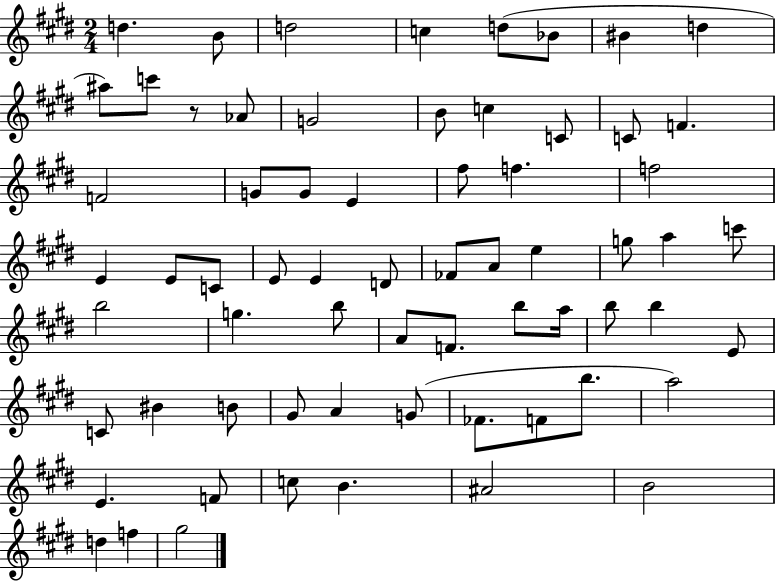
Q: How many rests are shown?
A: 1